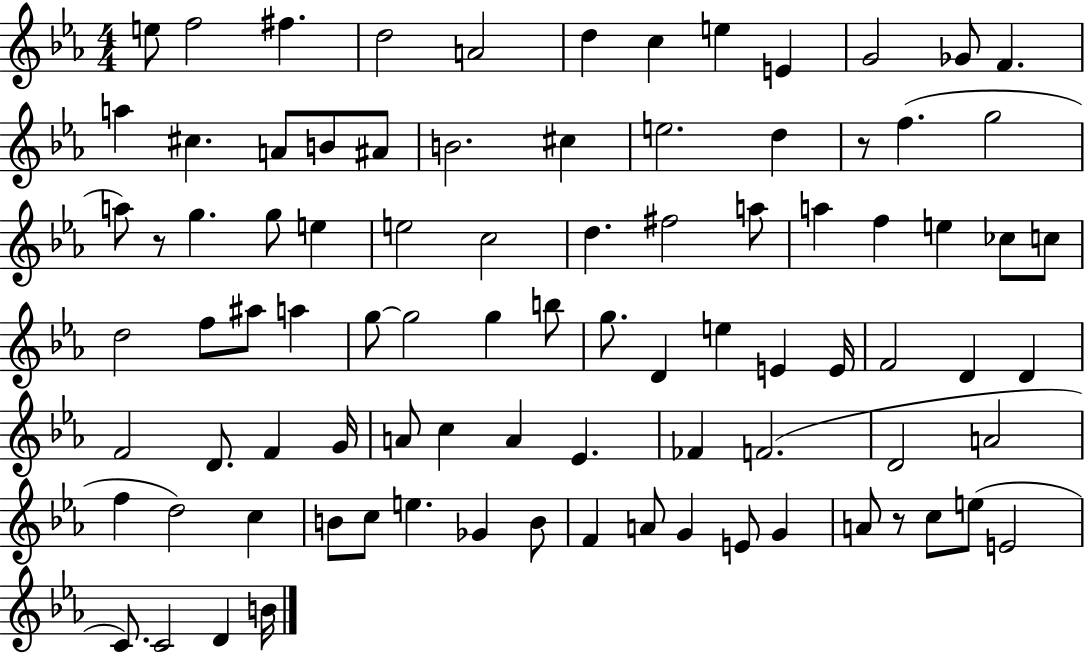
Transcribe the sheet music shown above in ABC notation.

X:1
T:
M:4/4
L:1/8
K:Eb
=e f4 ^f3 | d4 =A4 | d2 c2 =e2 =E2 | G4 _G F3 |
=a2 ^c3 =A =B ^A | =B6 ^c2 | =e6 d2 | z (f3 g4 |
=a) z g3 g =e2 | =e4 c4 | d3 ^f4 =a | =a2 f2 =e2 _c =c |
d4 f ^a =a2 | g- g4 g2 =b | g3/2 D2 =e2 =E2 =E/2 | F4 D2 D2 |
F4 D3/2 F2 G/2 | =A c2 =A2 E3 | _F2 (=F6 | D4 =A4 |
f2 d4) c2 | =B c =e3 _G2 =B | F2 =A G2 =E G2 | =A z c (=e =E4 |
C3/2) C4 D2 =B/2 |]